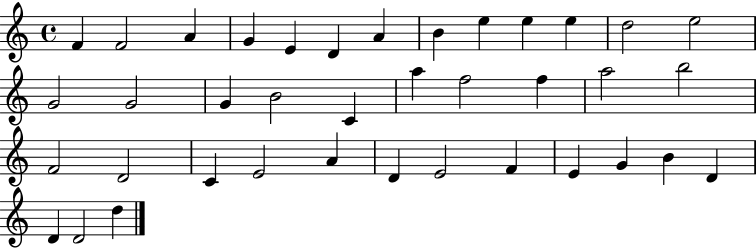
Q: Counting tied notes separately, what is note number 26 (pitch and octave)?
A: C4